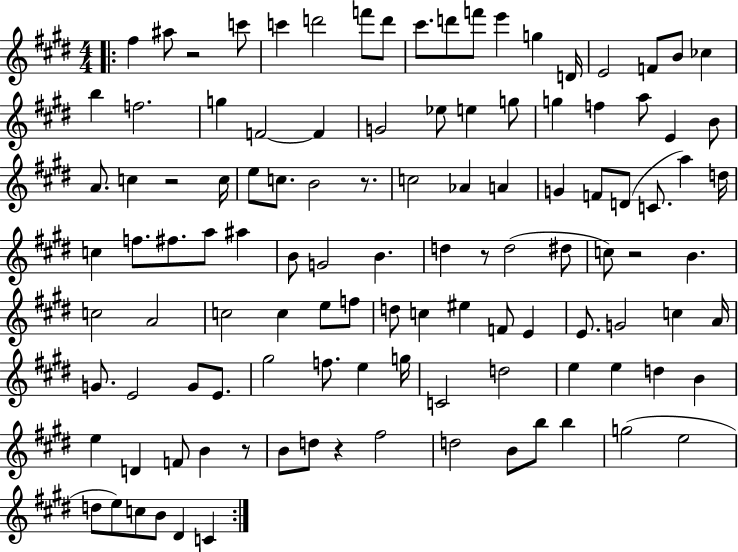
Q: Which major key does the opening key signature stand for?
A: E major